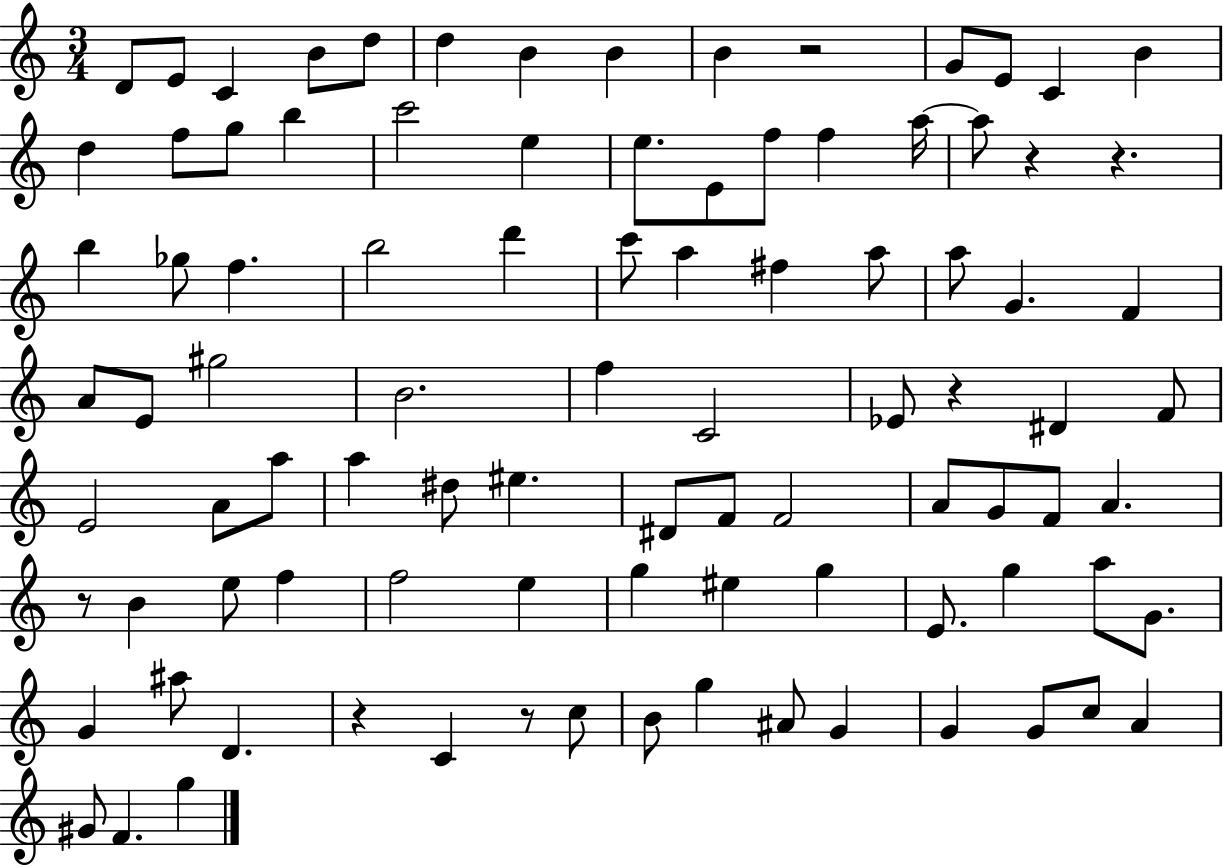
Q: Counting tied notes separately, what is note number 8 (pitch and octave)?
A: B4